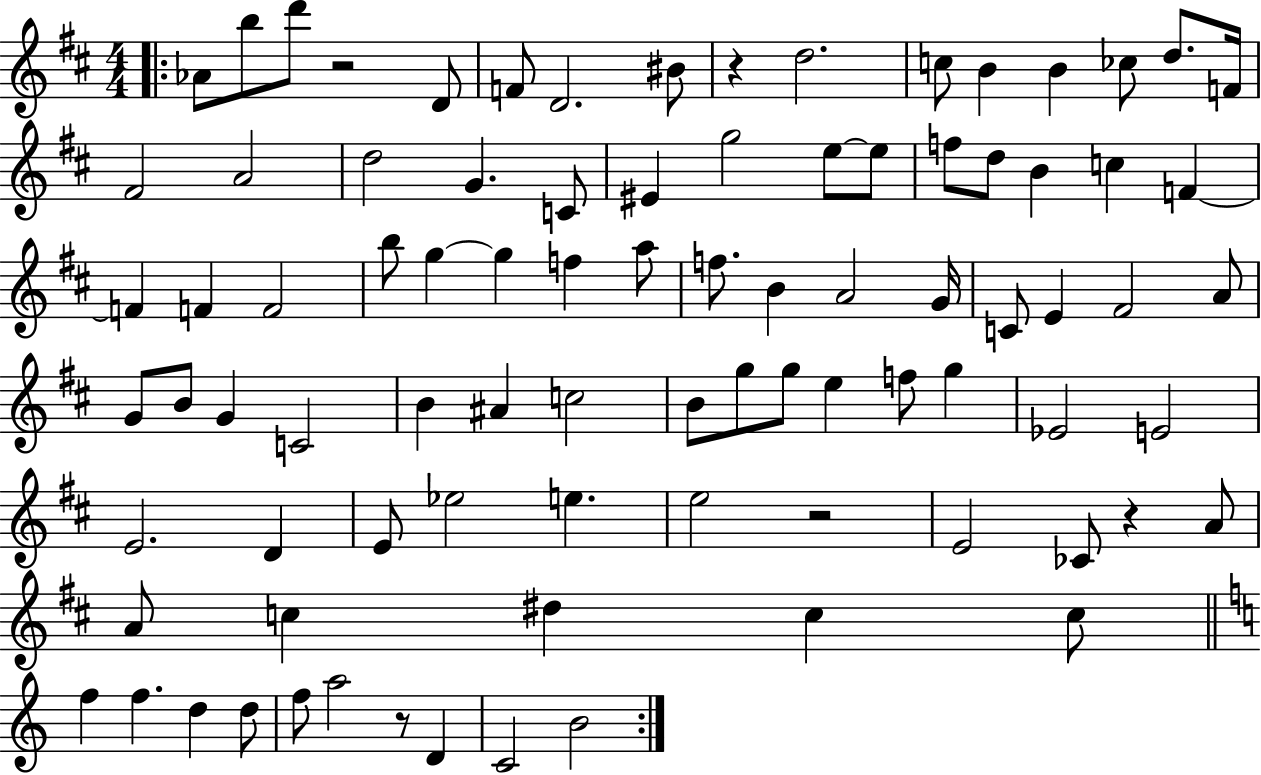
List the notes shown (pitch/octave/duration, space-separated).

Ab4/e B5/e D6/e R/h D4/e F4/e D4/h. B#4/e R/q D5/h. C5/e B4/q B4/q Cb5/e D5/e. F4/s F#4/h A4/h D5/h G4/q. C4/e E#4/q G5/h E5/e E5/e F5/e D5/e B4/q C5/q F4/q F4/q F4/q F4/h B5/e G5/q G5/q F5/q A5/e F5/e. B4/q A4/h G4/s C4/e E4/q F#4/h A4/e G4/e B4/e G4/q C4/h B4/q A#4/q C5/h B4/e G5/e G5/e E5/q F5/e G5/q Eb4/h E4/h E4/h. D4/q E4/e Eb5/h E5/q. E5/h R/h E4/h Cb4/e R/q A4/e A4/e C5/q D#5/q C5/q C5/e F5/q F5/q. D5/q D5/e F5/e A5/h R/e D4/q C4/h B4/h